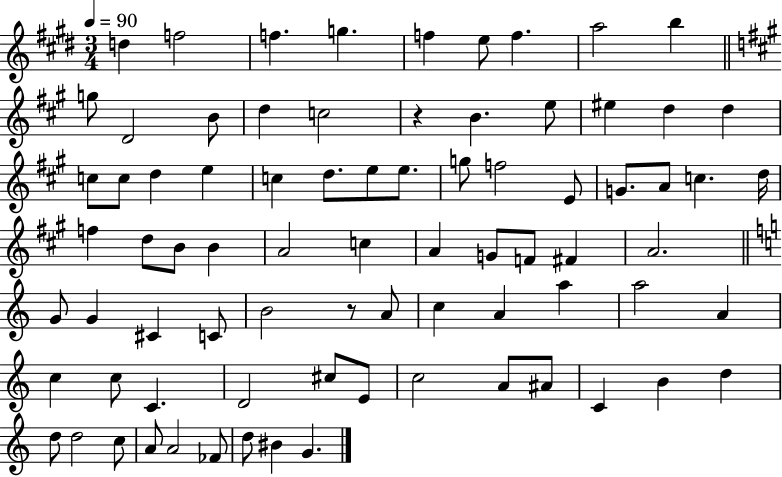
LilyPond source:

{
  \clef treble
  \numericTimeSignature
  \time 3/4
  \key e \major
  \tempo 4 = 90
  d''4 f''2 | f''4. g''4. | f''4 e''8 f''4. | a''2 b''4 | \break \bar "||" \break \key a \major g''8 d'2 b'8 | d''4 c''2 | r4 b'4. e''8 | eis''4 d''4 d''4 | \break c''8 c''8 d''4 e''4 | c''4 d''8. e''8 e''8. | g''8 f''2 e'8 | g'8. a'8 c''4. d''16 | \break f''4 d''8 b'8 b'4 | a'2 c''4 | a'4 g'8 f'8 fis'4 | a'2. | \break \bar "||" \break \key c \major g'8 g'4 cis'4 c'8 | b'2 r8 a'8 | c''4 a'4 a''4 | a''2 a'4 | \break c''4 c''8 c'4. | d'2 cis''8 e'8 | c''2 a'8 ais'8 | c'4 b'4 d''4 | \break d''8 d''2 c''8 | a'8 a'2 fes'8 | d''8 bis'4 g'4. | \bar "|."
}